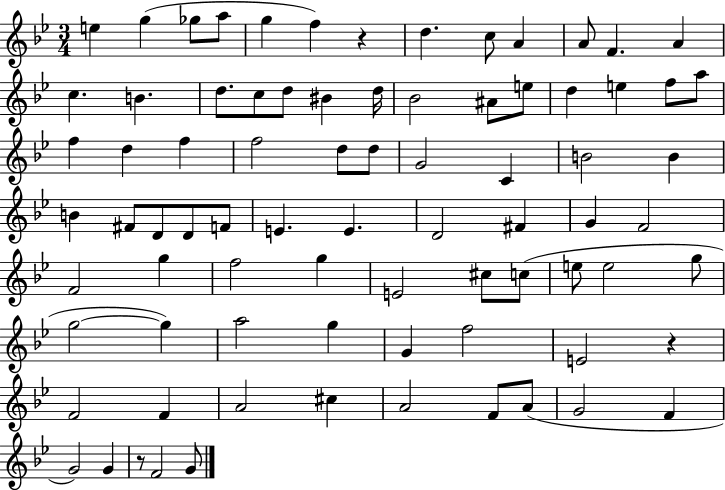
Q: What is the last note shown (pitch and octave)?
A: G4